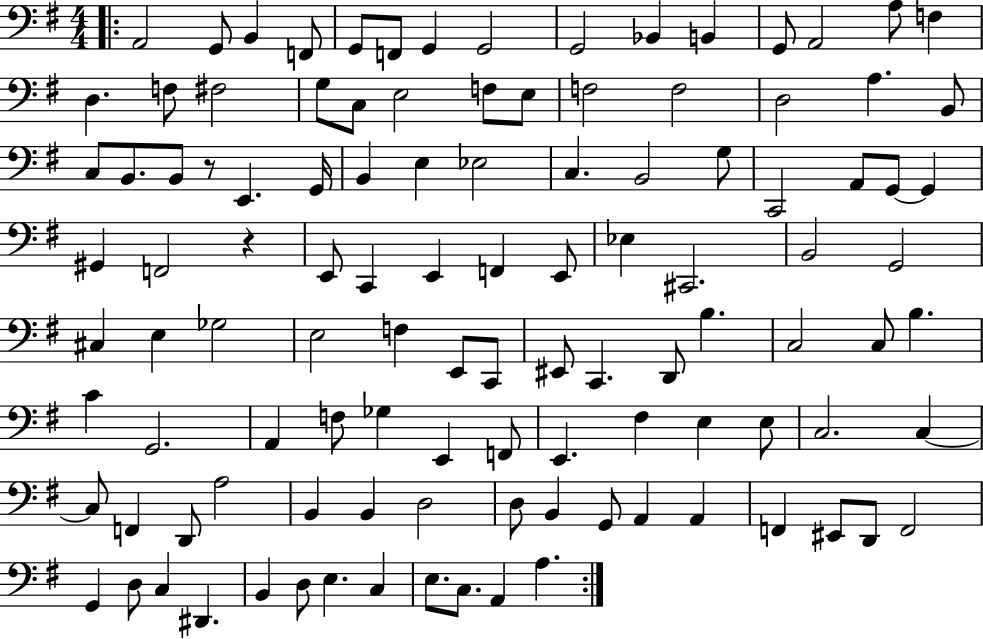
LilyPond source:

{
  \clef bass
  \numericTimeSignature
  \time 4/4
  \key g \major
  \repeat volta 2 { \bar ".|:" a,2 g,8 b,4 f,8 | g,8 f,8 g,4 g,2 | g,2 bes,4 b,4 | g,8 a,2 a8 f4 | \break d4. f8 fis2 | g8 c8 e2 f8 e8 | f2 f2 | d2 a4. b,8 | \break c8 b,8. b,8 r8 e,4. g,16 | b,4 e4 ees2 | c4. b,2 g8 | c,2 a,8 g,8~ g,4 | \break gis,4 f,2 r4 | e,8 c,4 e,4 f,4 e,8 | ees4 cis,2. | b,2 g,2 | \break cis4 e4 ges2 | e2 f4 e,8 c,8 | eis,8 c,4. d,8 b4. | c2 c8 b4. | \break c'4 g,2. | a,4 f8 ges4 e,4 f,8 | e,4. fis4 e4 e8 | c2. c4~ | \break c8 f,4 d,8 a2 | b,4 b,4 d2 | d8 b,4 g,8 a,4 a,4 | f,4 eis,8 d,8 f,2 | \break g,4 d8 c4 dis,4. | b,4 d8 e4. c4 | e8. c8. a,4 a4. | }
}